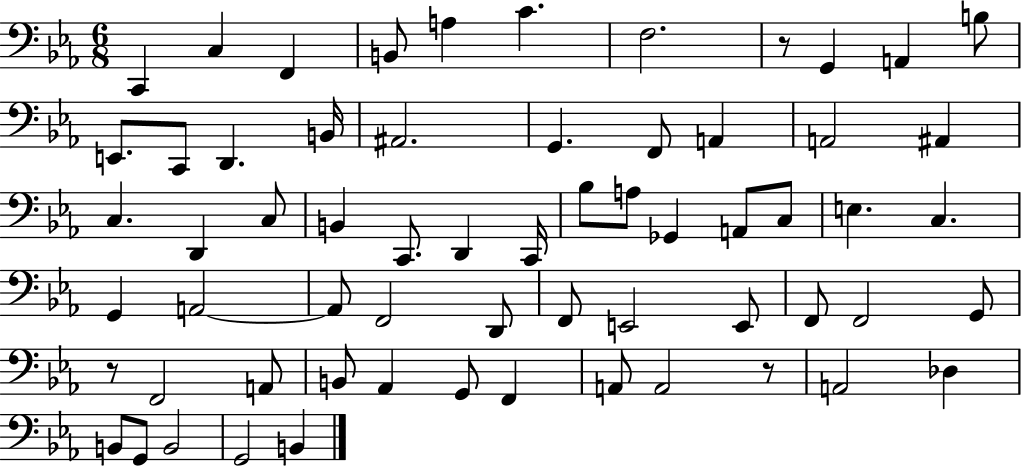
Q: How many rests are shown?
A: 3